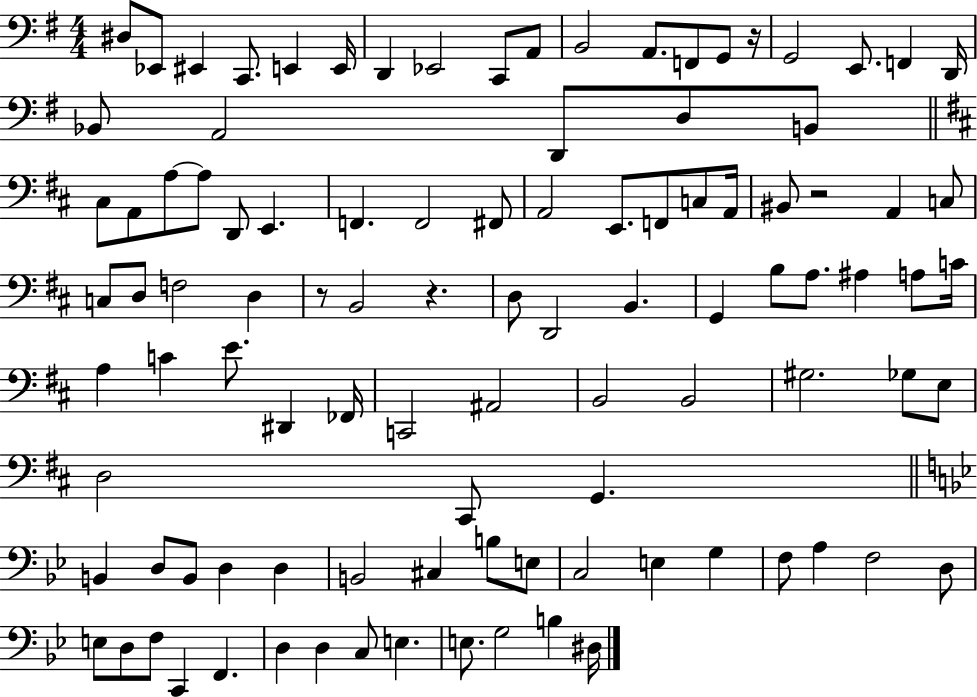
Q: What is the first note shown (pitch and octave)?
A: D#3